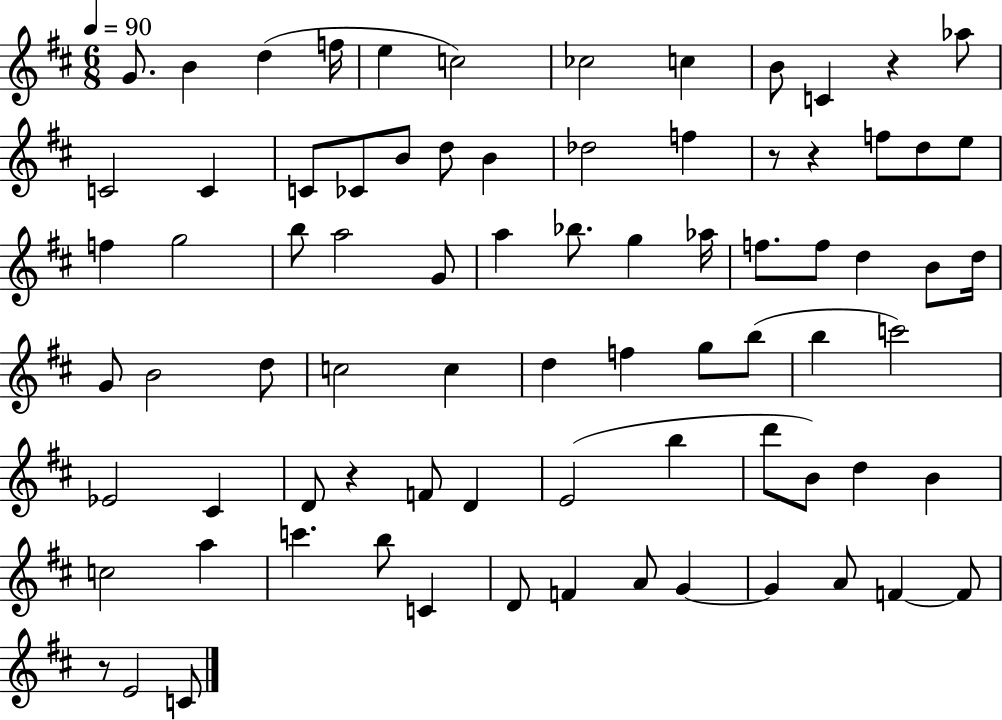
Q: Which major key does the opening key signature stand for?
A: D major